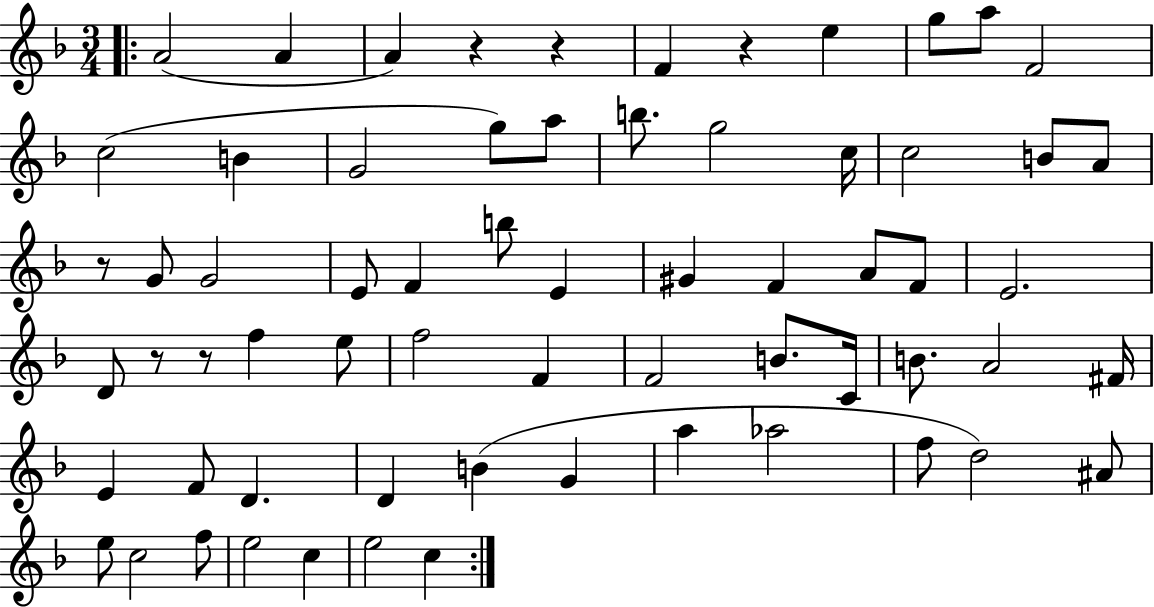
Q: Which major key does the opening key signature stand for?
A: F major